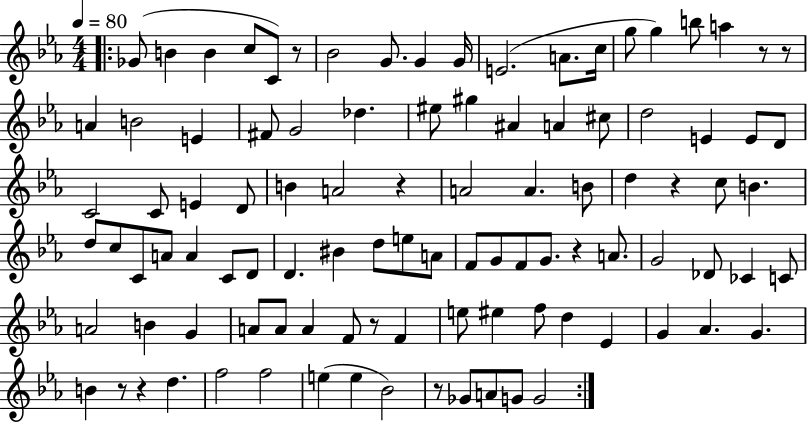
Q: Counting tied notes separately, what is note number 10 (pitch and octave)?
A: E4